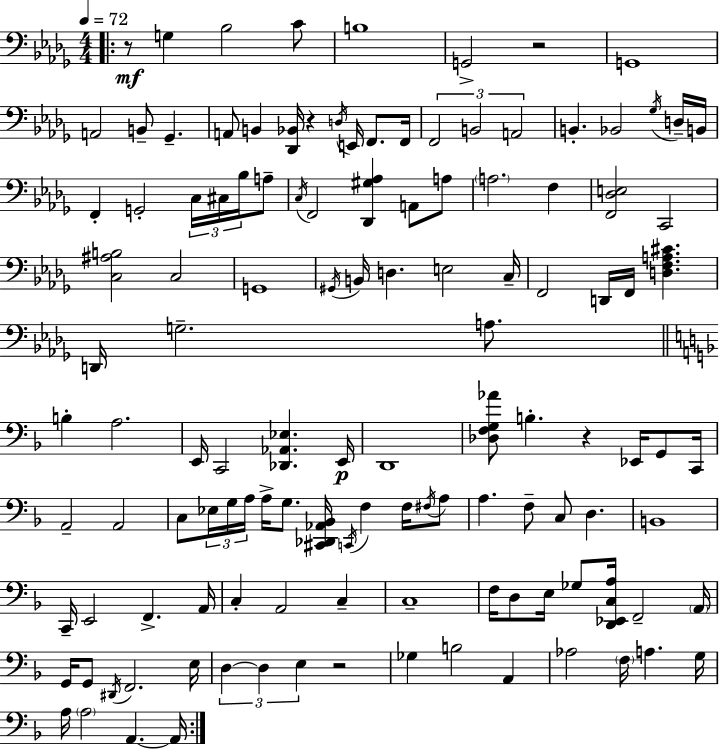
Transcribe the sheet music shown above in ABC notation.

X:1
T:
M:4/4
L:1/8
Q:1/4=72
K:Bbm clef=bass
|: !mf!z =G,2 B,4 C | =B,8 | !accent!=G,,4 z4 | =G,,8 |
=A,,4 !tenuto!=B,, !tenuto!G,,3 | =A,, =B,,2 [D,,_B,,]/2 z2 {/=D,/2} =E,,/2 F,,3/2 F,,/2 | (3F,,4 =B,,4 =A,,4 | .=B,,3 _B,,4 {/G,/2} !tenuto!=D,/2 =B,,/2 |
.F,,2 .=G,,4 (3C,/2 ^C,/2 B,/2 !tenuto!=A, | {/C,/2} F,,4 [D,,^G,A,]2 =A,, =A, | =A,6 F,2 | [F,,D,=E,]4 C,,4 |
[C,^A,=B,]4 C,4 | =G,,8 | {/^G,,/2} =B,,/2 =D,3 =E,4 !tenuto!C,/2 | F,,4 =D,,/2 F,,/2 [=D,F,=A,^C]3 |
=D,,/2 !tenuto!=G,6 =A,3/2 ||
K:F clef=bass
.=B,2 A,6 | E,,/2 C,,4 [_D,,_A,,_E,]3 !p!=E,,/2 | D,,8 | [_D,F,G,_A] .=B,3 z2 _E,,/2 G,, C,,/2 |
!tenuto!A,,4 A,,4 | C, (3_E,/2 G,/2 A,/2 !accent!A,/2 G,3/2 [^C,,_D,,_A,,B,,]/2 {/=C,,/2} F,2 F,/2 {/^F,/2} =A, | A,3 !tenuto!F, C, D,3 | =B,,8 |
!tenuto!C,,/2 E,,4 !accent!F,,3 A,,/2 | .C,2 A,,4 !tenuto!C,2 | !tenuto!C,8 | F,/2 D, E,/2 _G, [D,,_E,,C,A,]/2 !tenuto!F,,4 A,,/2 |
G,,/2 G,, {/^D,,/2} F,,6 E,/2 | (3D,2- D,2 E,2 z4 | _G,2 =B,4 A,,2 | _A,4 F,/2 =A,3 G,/2 |
A,/2 A,4 A,,3- A,,/2 :|